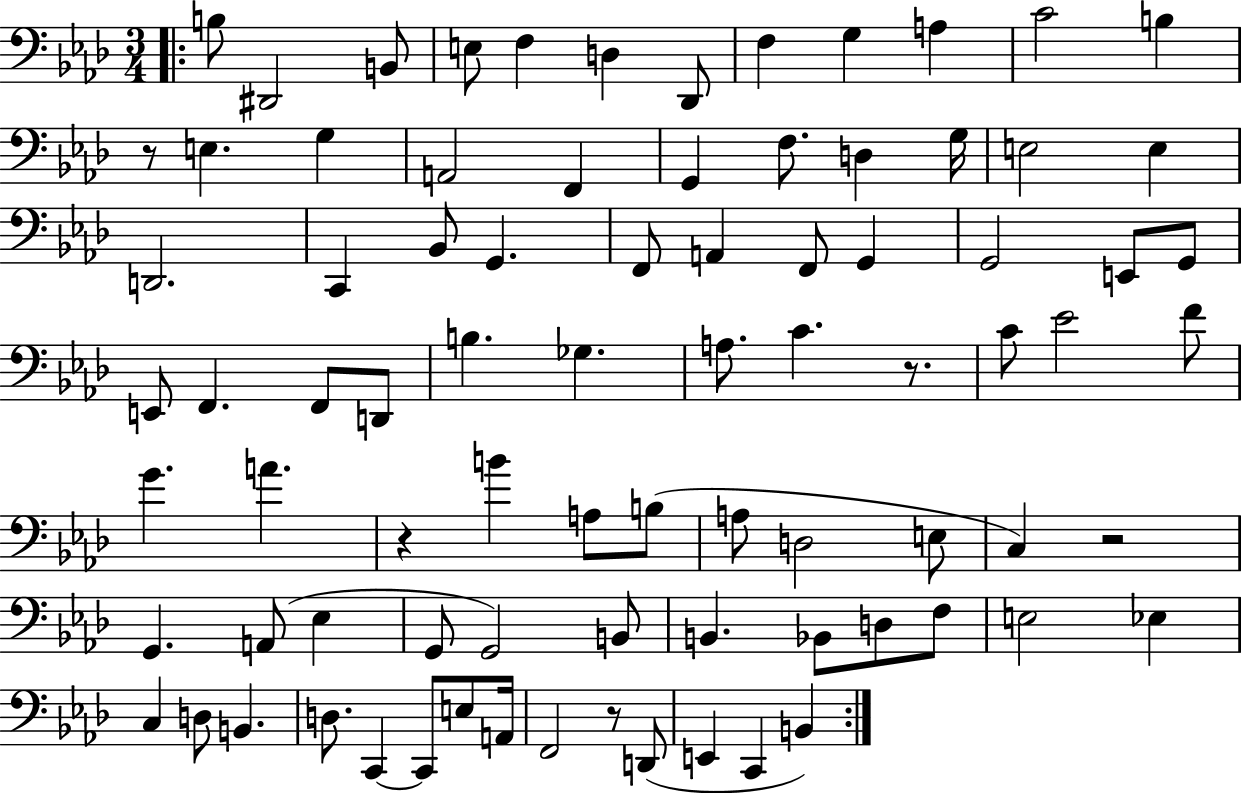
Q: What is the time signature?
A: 3/4